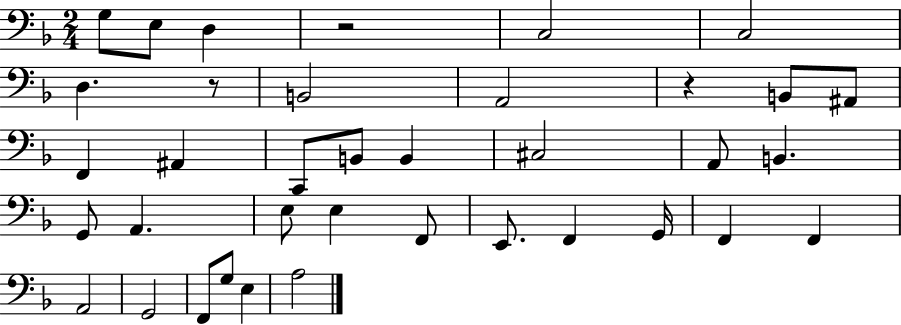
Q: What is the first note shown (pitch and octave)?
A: G3